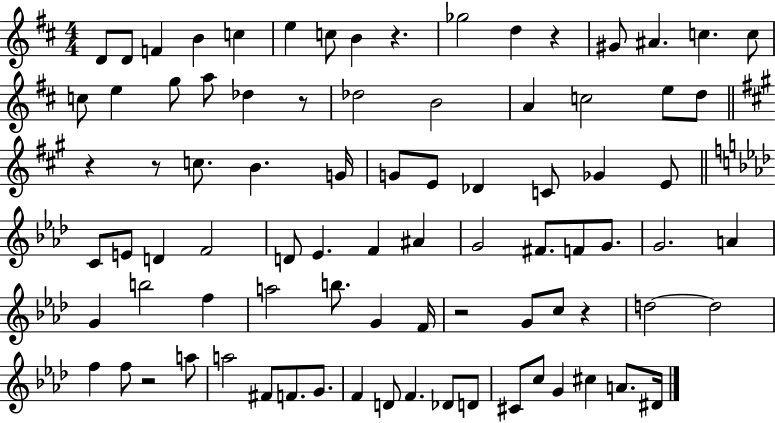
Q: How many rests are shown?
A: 8